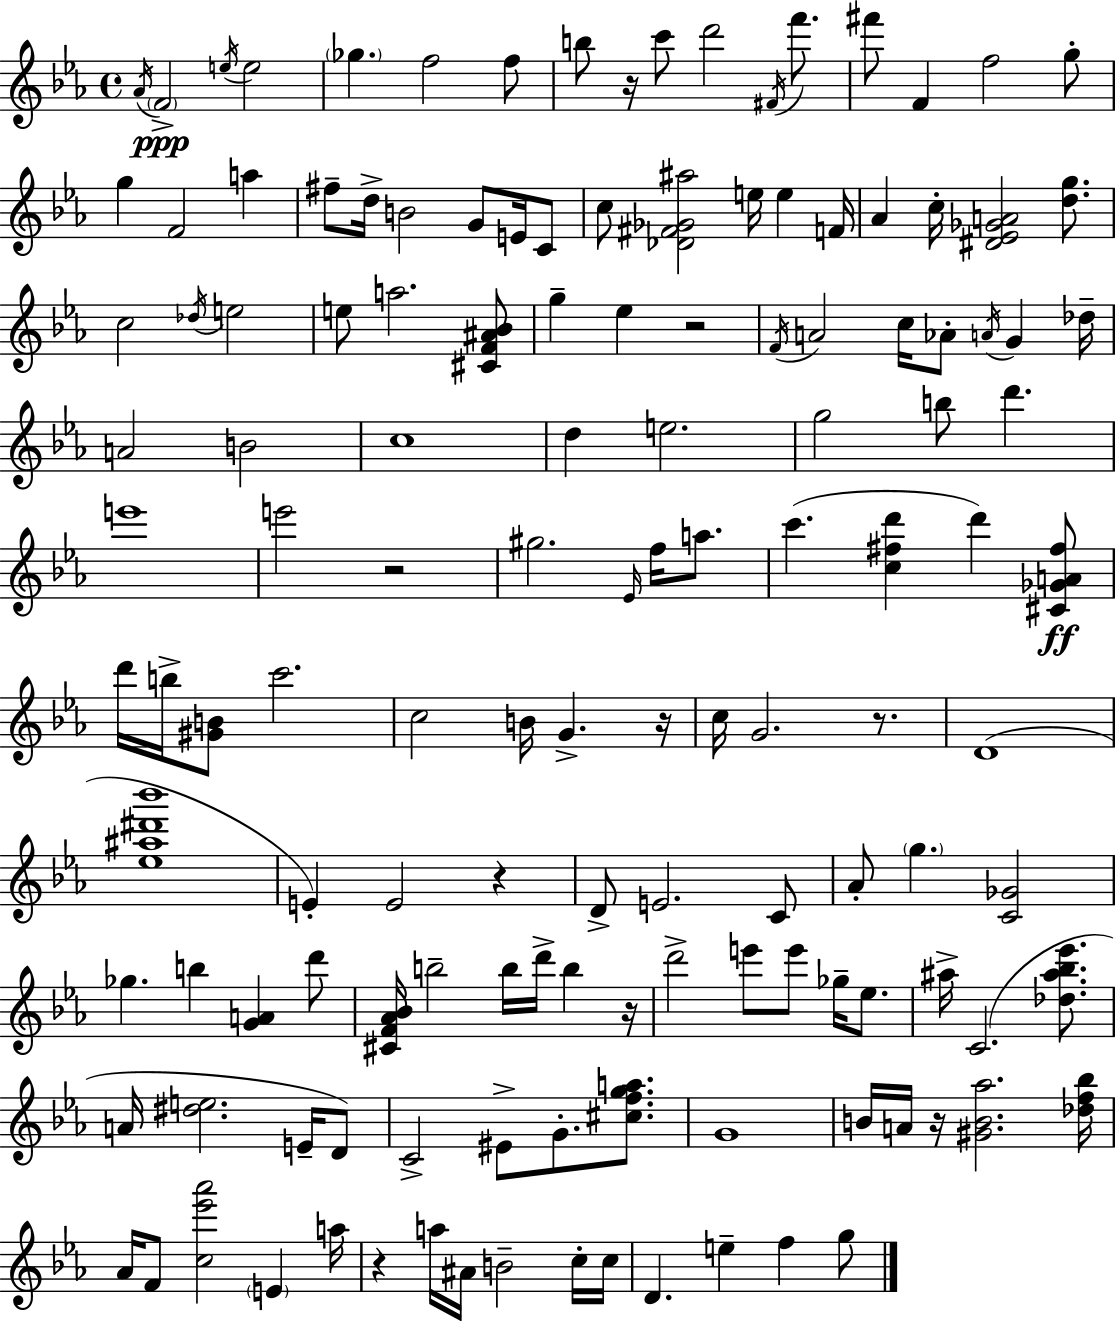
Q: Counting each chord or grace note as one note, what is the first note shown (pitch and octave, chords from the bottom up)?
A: Ab4